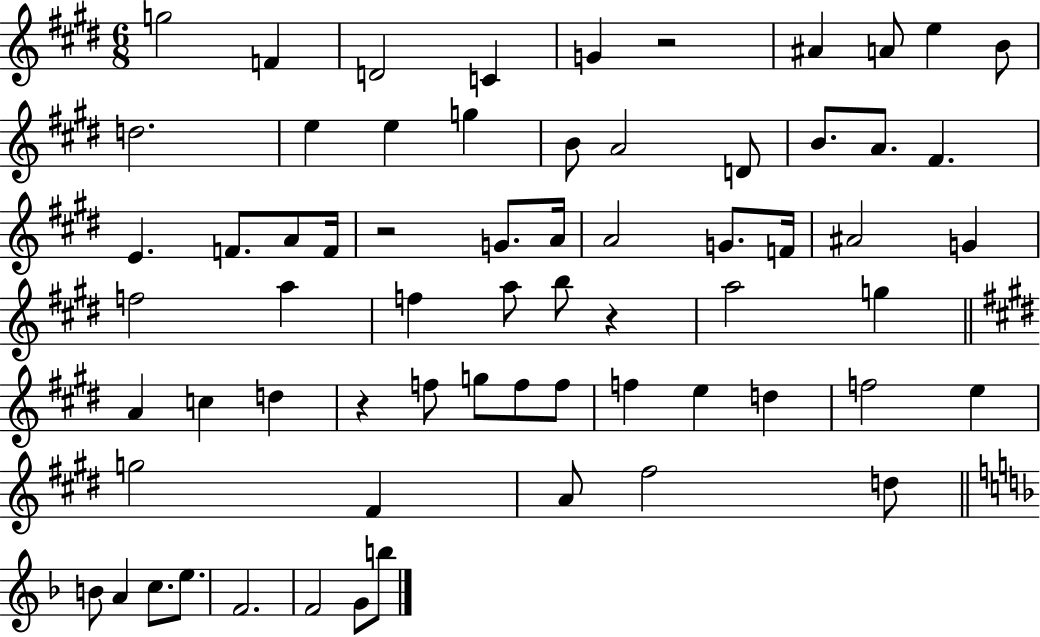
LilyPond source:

{
  \clef treble
  \numericTimeSignature
  \time 6/8
  \key e \major
  g''2 f'4 | d'2 c'4 | g'4 r2 | ais'4 a'8 e''4 b'8 | \break d''2. | e''4 e''4 g''4 | b'8 a'2 d'8 | b'8. a'8. fis'4. | \break e'4. f'8. a'8 f'16 | r2 g'8. a'16 | a'2 g'8. f'16 | ais'2 g'4 | \break f''2 a''4 | f''4 a''8 b''8 r4 | a''2 g''4 | \bar "||" \break \key e \major a'4 c''4 d''4 | r4 f''8 g''8 f''8 f''8 | f''4 e''4 d''4 | f''2 e''4 | \break g''2 fis'4 | a'8 fis''2 d''8 | \bar "||" \break \key f \major b'8 a'4 c''8. e''8. | f'2. | f'2 g'8 b''8 | \bar "|."
}